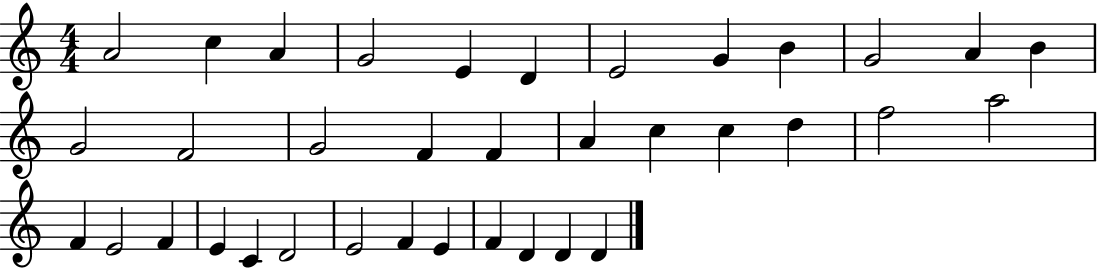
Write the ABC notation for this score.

X:1
T:
M:4/4
L:1/8
K:C
A4 c2 A2 | G4 E2 D2 | E4 G2 B2 | G4 A2 B2 |
G4 F4 | G4 F2 F2 | A2 c2 c2 d2 | f4 a4 |
F2 E4 F2 | E2 C2 D4 | E4 F2 E2 | F2 D2 D2 D2 |]